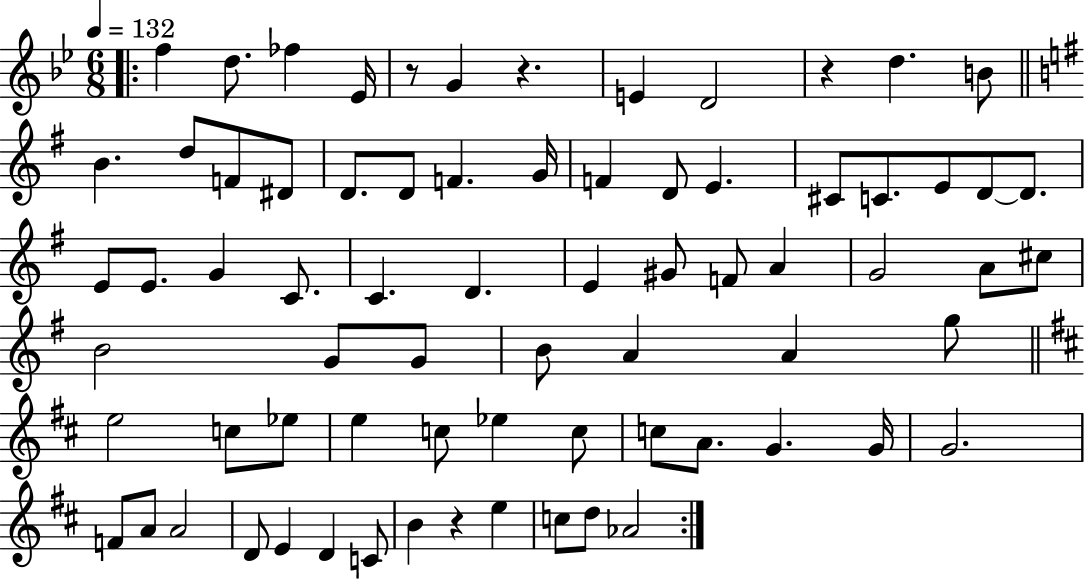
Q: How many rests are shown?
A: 4